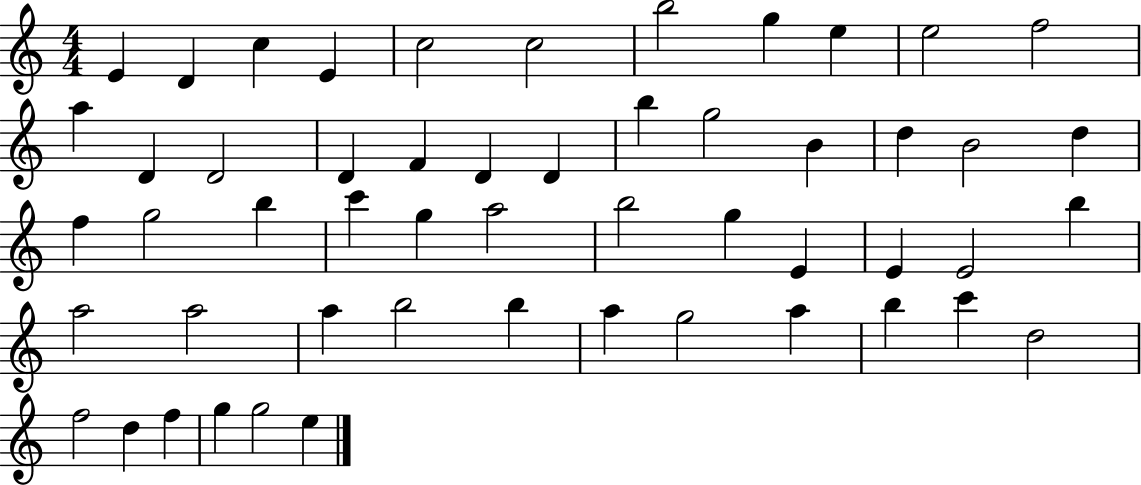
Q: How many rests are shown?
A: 0